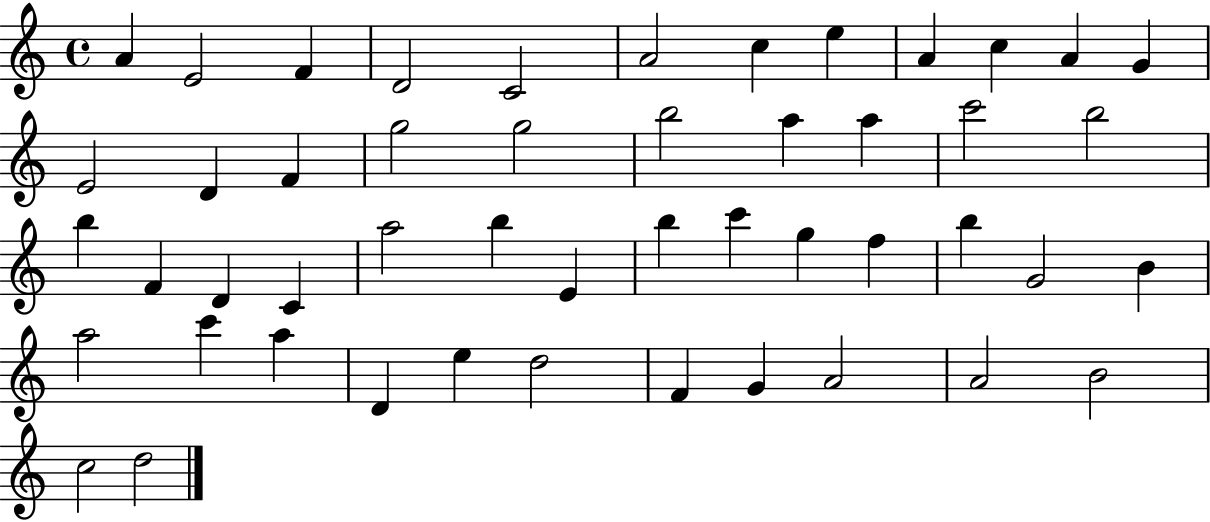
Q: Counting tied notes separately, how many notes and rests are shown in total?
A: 49